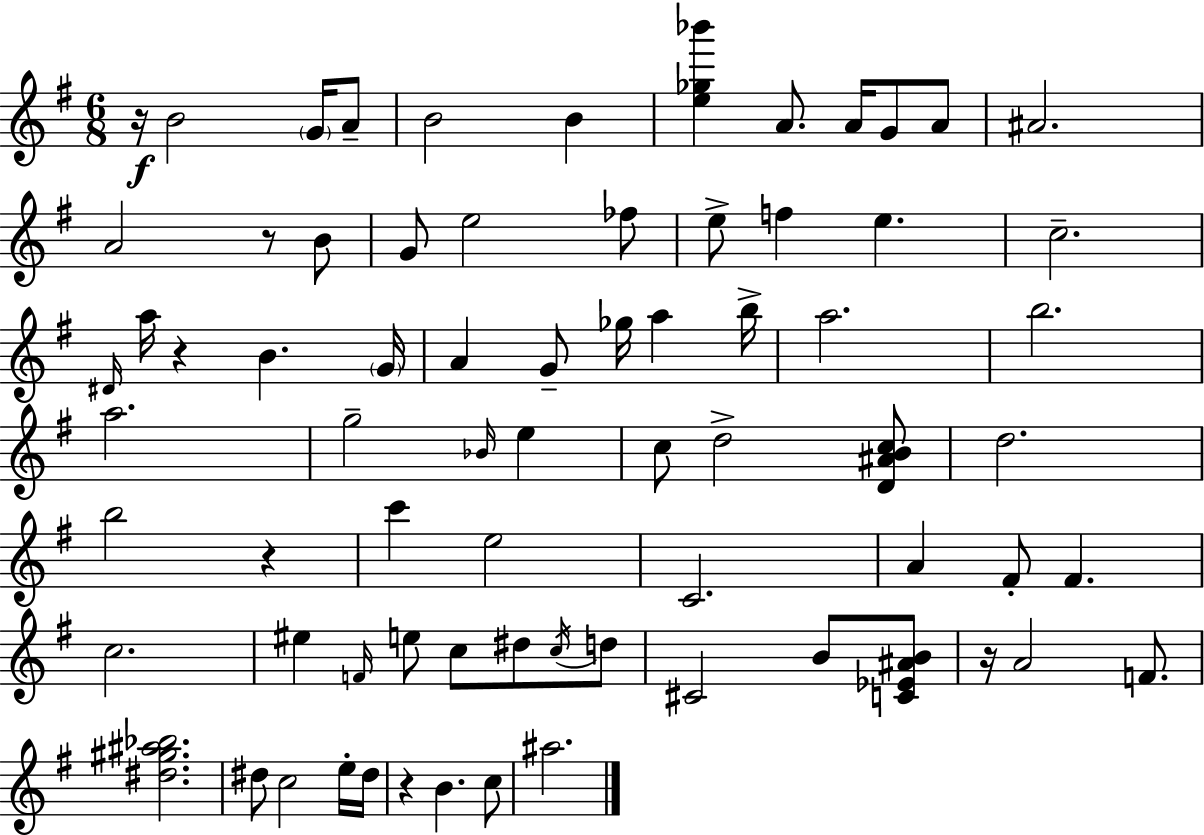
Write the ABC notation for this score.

X:1
T:
M:6/8
L:1/8
K:G
!f!z/2 B4 G/2 !tenuto!A | B4 B2 | [e_g_b']2 A3/2 A/2 =G A | ^A6 |
A4 z B | G e4 _f | !accent!e =f2 e3 | !tenuto!c6 |
{^D/2} a/2 z2 B3 G/2 | A2 !tenuto!G _g/2 a2 !accent!b/2 | a6 | b6 |
a6 | !tenuto!g4 {_B/2} e2 | c !accent!d4 [D^ABc] | d6 |
b4 z2 | c'2 e4 | C6 | A2 .F F3 |
c6 | ^e2 {=F/2} =e c ^d {/c/2} =d | ^C4 B [=C_E^AB] | z/2 A4 =F3/2 |
[^d^g^a_b]6 | ^d c4 .e/2 ^d/2 | z2 B3 c | ^a6 |]